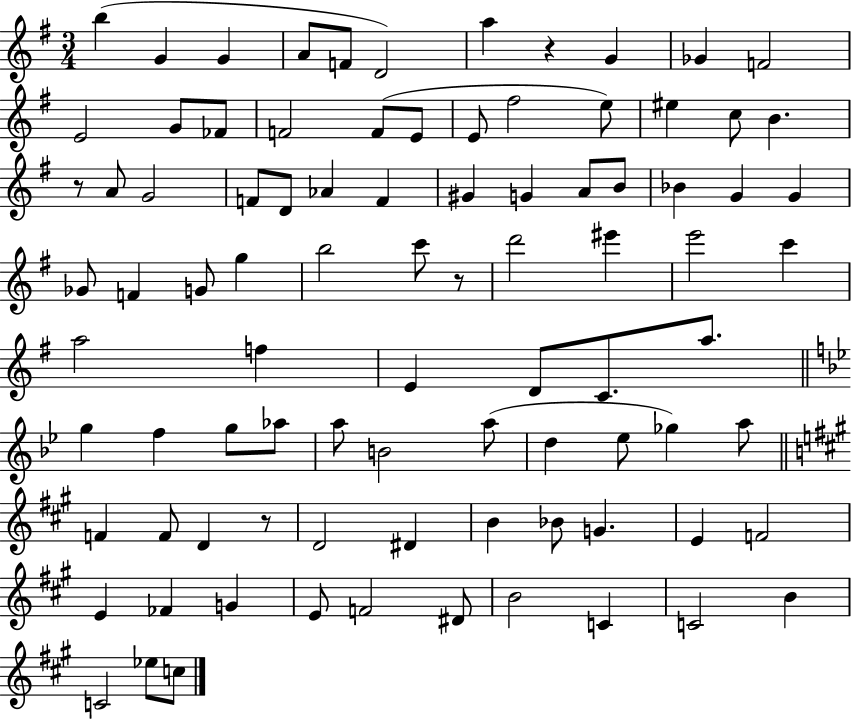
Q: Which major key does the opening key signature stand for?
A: G major